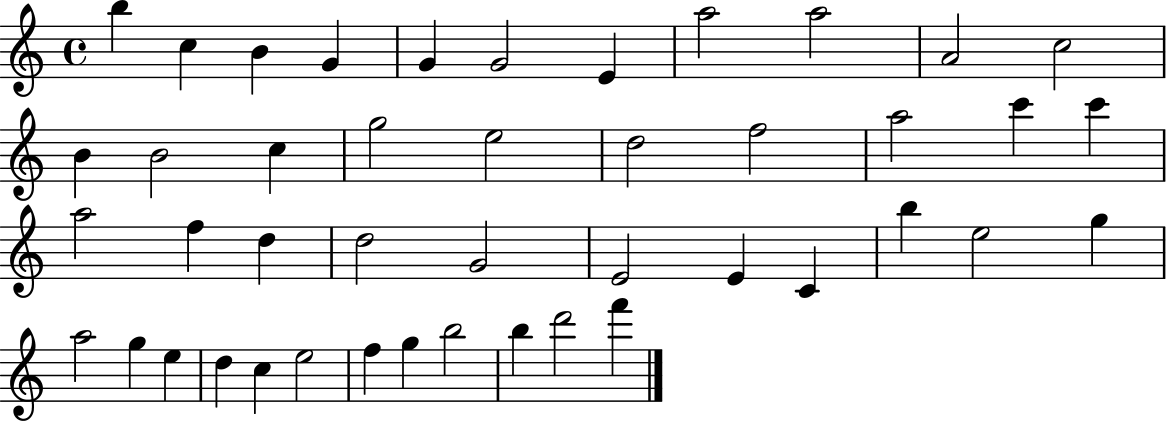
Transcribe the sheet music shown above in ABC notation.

X:1
T:
M:C
L:1/8
K:C
b2 c2 B2 G2 | G2 G4 E2 | a4 a4 | A4 c4 |
B2 B4 c2 | g4 e4 | d4 f4 | a4 c'2 c'2 |
a4 f2 d2 | d4 G4 | E4 E2 C2 | b2 e4 g2 |
a4 g2 e2 | d2 c2 e4 | f2 g2 b4 | b2 d'4 f'2 |]